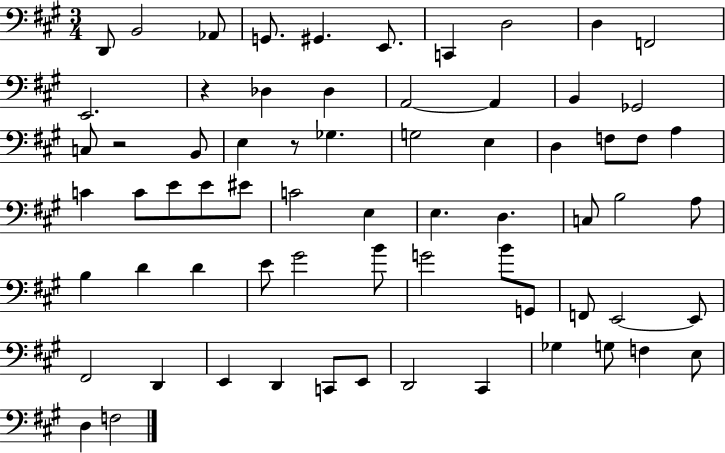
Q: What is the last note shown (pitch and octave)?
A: F3